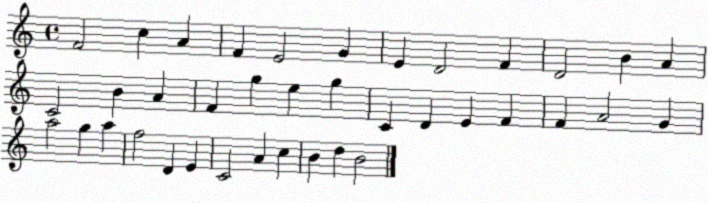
X:1
T:
M:C
L:1/8
K:C
F4 c2 A2 | F2 E4 G2 | E2 D4 F2 | D4 B2 A2 |
C4 B2 A2 | F2 g2 e2 g2 | C2 D2 E2 F2 | F2 A4 G2 |
a4 g2 a2 | f4 D2 E2 | C4 A2 c2 | B2 d2 B4 |]